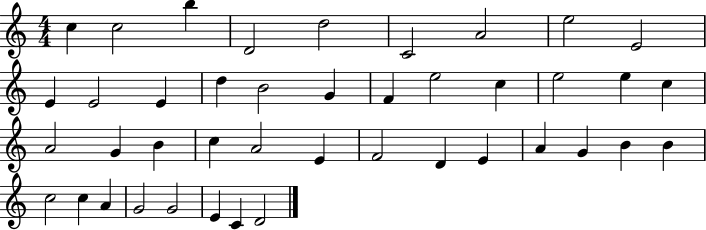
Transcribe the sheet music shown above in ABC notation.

X:1
T:
M:4/4
L:1/8
K:C
c2 c4 b2 | D4 d4 | C4 A4 | e4 E4 |
E2 E4 E2 | d2 B4 G2 | F2 e4 c2 | e4 e2 c2 |
A4 G2 B2 | c2 A4 E2 | F4 D2 E2 | A2 G2 B2 B2 |
c4 c2 A2 | G4 G4 | E2 C2 D4 |]